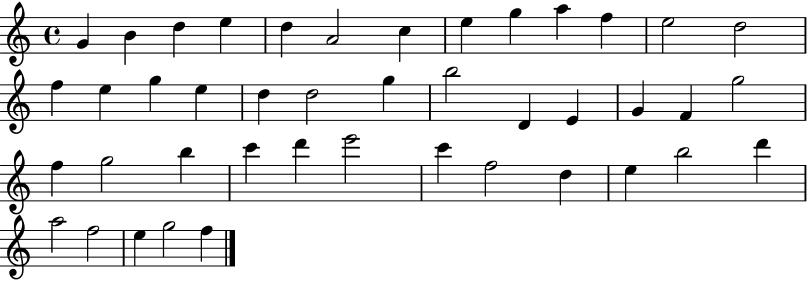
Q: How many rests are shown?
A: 0